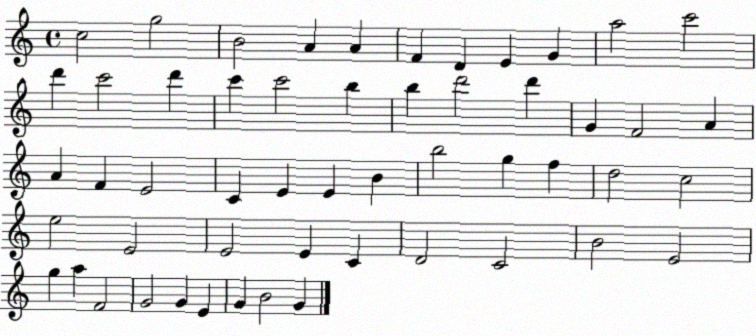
X:1
T:
M:C
L:1/8
K:C
c4 g4 | B4 A2 A2 | F2 D2 E2 G2 | a4 c'4 |
d'2 c'4 d'2 | c'2 c'4 b2 | b2 d'4 d'2 | G2 F4 A2 |
A2 F2 E4 | C2 E2 E2 B2 | b4 g2 f2 | d4 c4 |
e4 E4 | E4 E2 C2 | D4 C4 | B4 E4 |
g2 a2 F4 | G4 G2 E2 | G2 B4 G2 |]